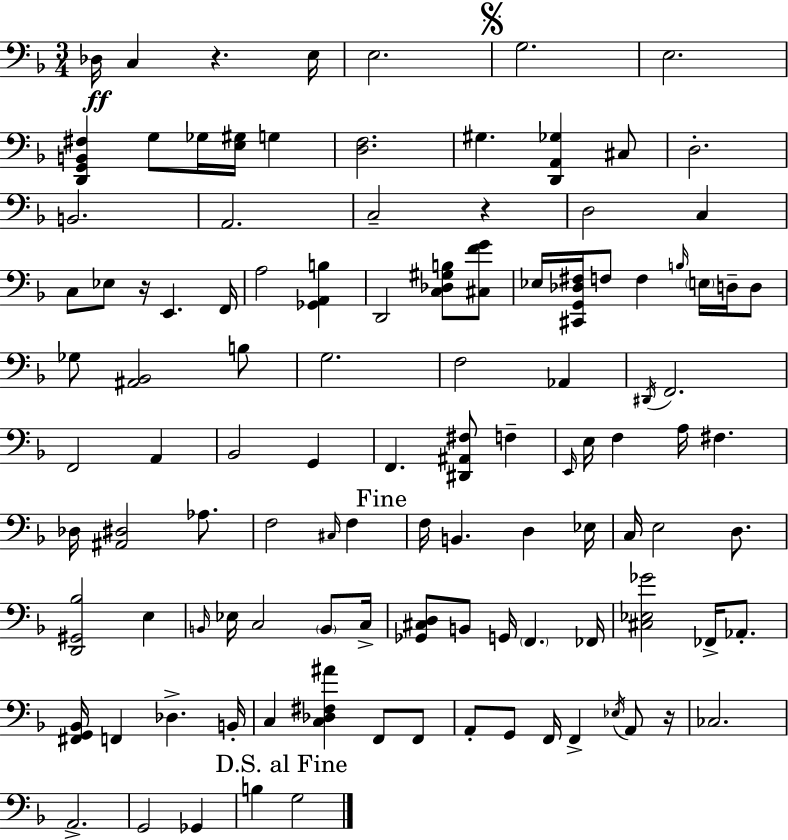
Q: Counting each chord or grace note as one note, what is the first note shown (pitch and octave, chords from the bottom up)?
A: Db3